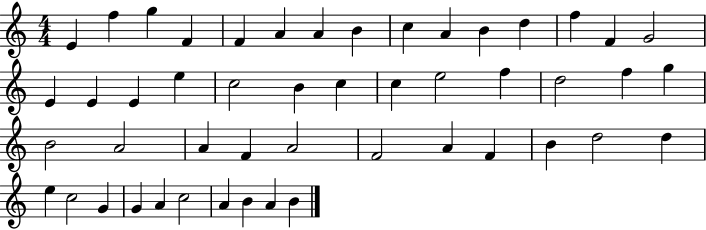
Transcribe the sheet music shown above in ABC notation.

X:1
T:
M:4/4
L:1/8
K:C
E2 f2 g2 F2 | F2 A2 A2 B2 | c2 A2 B2 d2 | f2 F2 G4 |
E2 E2 E2 e2 | c4 B2 c2 | c2 e4 f2 | d4 f2 g2 |
B4 A4 | A2 F2 A4 | F4 A2 F2 | B2 d4 d2 |
e2 c4 G2 | G2 A2 c4 | A2 B2 A2 B2 |]